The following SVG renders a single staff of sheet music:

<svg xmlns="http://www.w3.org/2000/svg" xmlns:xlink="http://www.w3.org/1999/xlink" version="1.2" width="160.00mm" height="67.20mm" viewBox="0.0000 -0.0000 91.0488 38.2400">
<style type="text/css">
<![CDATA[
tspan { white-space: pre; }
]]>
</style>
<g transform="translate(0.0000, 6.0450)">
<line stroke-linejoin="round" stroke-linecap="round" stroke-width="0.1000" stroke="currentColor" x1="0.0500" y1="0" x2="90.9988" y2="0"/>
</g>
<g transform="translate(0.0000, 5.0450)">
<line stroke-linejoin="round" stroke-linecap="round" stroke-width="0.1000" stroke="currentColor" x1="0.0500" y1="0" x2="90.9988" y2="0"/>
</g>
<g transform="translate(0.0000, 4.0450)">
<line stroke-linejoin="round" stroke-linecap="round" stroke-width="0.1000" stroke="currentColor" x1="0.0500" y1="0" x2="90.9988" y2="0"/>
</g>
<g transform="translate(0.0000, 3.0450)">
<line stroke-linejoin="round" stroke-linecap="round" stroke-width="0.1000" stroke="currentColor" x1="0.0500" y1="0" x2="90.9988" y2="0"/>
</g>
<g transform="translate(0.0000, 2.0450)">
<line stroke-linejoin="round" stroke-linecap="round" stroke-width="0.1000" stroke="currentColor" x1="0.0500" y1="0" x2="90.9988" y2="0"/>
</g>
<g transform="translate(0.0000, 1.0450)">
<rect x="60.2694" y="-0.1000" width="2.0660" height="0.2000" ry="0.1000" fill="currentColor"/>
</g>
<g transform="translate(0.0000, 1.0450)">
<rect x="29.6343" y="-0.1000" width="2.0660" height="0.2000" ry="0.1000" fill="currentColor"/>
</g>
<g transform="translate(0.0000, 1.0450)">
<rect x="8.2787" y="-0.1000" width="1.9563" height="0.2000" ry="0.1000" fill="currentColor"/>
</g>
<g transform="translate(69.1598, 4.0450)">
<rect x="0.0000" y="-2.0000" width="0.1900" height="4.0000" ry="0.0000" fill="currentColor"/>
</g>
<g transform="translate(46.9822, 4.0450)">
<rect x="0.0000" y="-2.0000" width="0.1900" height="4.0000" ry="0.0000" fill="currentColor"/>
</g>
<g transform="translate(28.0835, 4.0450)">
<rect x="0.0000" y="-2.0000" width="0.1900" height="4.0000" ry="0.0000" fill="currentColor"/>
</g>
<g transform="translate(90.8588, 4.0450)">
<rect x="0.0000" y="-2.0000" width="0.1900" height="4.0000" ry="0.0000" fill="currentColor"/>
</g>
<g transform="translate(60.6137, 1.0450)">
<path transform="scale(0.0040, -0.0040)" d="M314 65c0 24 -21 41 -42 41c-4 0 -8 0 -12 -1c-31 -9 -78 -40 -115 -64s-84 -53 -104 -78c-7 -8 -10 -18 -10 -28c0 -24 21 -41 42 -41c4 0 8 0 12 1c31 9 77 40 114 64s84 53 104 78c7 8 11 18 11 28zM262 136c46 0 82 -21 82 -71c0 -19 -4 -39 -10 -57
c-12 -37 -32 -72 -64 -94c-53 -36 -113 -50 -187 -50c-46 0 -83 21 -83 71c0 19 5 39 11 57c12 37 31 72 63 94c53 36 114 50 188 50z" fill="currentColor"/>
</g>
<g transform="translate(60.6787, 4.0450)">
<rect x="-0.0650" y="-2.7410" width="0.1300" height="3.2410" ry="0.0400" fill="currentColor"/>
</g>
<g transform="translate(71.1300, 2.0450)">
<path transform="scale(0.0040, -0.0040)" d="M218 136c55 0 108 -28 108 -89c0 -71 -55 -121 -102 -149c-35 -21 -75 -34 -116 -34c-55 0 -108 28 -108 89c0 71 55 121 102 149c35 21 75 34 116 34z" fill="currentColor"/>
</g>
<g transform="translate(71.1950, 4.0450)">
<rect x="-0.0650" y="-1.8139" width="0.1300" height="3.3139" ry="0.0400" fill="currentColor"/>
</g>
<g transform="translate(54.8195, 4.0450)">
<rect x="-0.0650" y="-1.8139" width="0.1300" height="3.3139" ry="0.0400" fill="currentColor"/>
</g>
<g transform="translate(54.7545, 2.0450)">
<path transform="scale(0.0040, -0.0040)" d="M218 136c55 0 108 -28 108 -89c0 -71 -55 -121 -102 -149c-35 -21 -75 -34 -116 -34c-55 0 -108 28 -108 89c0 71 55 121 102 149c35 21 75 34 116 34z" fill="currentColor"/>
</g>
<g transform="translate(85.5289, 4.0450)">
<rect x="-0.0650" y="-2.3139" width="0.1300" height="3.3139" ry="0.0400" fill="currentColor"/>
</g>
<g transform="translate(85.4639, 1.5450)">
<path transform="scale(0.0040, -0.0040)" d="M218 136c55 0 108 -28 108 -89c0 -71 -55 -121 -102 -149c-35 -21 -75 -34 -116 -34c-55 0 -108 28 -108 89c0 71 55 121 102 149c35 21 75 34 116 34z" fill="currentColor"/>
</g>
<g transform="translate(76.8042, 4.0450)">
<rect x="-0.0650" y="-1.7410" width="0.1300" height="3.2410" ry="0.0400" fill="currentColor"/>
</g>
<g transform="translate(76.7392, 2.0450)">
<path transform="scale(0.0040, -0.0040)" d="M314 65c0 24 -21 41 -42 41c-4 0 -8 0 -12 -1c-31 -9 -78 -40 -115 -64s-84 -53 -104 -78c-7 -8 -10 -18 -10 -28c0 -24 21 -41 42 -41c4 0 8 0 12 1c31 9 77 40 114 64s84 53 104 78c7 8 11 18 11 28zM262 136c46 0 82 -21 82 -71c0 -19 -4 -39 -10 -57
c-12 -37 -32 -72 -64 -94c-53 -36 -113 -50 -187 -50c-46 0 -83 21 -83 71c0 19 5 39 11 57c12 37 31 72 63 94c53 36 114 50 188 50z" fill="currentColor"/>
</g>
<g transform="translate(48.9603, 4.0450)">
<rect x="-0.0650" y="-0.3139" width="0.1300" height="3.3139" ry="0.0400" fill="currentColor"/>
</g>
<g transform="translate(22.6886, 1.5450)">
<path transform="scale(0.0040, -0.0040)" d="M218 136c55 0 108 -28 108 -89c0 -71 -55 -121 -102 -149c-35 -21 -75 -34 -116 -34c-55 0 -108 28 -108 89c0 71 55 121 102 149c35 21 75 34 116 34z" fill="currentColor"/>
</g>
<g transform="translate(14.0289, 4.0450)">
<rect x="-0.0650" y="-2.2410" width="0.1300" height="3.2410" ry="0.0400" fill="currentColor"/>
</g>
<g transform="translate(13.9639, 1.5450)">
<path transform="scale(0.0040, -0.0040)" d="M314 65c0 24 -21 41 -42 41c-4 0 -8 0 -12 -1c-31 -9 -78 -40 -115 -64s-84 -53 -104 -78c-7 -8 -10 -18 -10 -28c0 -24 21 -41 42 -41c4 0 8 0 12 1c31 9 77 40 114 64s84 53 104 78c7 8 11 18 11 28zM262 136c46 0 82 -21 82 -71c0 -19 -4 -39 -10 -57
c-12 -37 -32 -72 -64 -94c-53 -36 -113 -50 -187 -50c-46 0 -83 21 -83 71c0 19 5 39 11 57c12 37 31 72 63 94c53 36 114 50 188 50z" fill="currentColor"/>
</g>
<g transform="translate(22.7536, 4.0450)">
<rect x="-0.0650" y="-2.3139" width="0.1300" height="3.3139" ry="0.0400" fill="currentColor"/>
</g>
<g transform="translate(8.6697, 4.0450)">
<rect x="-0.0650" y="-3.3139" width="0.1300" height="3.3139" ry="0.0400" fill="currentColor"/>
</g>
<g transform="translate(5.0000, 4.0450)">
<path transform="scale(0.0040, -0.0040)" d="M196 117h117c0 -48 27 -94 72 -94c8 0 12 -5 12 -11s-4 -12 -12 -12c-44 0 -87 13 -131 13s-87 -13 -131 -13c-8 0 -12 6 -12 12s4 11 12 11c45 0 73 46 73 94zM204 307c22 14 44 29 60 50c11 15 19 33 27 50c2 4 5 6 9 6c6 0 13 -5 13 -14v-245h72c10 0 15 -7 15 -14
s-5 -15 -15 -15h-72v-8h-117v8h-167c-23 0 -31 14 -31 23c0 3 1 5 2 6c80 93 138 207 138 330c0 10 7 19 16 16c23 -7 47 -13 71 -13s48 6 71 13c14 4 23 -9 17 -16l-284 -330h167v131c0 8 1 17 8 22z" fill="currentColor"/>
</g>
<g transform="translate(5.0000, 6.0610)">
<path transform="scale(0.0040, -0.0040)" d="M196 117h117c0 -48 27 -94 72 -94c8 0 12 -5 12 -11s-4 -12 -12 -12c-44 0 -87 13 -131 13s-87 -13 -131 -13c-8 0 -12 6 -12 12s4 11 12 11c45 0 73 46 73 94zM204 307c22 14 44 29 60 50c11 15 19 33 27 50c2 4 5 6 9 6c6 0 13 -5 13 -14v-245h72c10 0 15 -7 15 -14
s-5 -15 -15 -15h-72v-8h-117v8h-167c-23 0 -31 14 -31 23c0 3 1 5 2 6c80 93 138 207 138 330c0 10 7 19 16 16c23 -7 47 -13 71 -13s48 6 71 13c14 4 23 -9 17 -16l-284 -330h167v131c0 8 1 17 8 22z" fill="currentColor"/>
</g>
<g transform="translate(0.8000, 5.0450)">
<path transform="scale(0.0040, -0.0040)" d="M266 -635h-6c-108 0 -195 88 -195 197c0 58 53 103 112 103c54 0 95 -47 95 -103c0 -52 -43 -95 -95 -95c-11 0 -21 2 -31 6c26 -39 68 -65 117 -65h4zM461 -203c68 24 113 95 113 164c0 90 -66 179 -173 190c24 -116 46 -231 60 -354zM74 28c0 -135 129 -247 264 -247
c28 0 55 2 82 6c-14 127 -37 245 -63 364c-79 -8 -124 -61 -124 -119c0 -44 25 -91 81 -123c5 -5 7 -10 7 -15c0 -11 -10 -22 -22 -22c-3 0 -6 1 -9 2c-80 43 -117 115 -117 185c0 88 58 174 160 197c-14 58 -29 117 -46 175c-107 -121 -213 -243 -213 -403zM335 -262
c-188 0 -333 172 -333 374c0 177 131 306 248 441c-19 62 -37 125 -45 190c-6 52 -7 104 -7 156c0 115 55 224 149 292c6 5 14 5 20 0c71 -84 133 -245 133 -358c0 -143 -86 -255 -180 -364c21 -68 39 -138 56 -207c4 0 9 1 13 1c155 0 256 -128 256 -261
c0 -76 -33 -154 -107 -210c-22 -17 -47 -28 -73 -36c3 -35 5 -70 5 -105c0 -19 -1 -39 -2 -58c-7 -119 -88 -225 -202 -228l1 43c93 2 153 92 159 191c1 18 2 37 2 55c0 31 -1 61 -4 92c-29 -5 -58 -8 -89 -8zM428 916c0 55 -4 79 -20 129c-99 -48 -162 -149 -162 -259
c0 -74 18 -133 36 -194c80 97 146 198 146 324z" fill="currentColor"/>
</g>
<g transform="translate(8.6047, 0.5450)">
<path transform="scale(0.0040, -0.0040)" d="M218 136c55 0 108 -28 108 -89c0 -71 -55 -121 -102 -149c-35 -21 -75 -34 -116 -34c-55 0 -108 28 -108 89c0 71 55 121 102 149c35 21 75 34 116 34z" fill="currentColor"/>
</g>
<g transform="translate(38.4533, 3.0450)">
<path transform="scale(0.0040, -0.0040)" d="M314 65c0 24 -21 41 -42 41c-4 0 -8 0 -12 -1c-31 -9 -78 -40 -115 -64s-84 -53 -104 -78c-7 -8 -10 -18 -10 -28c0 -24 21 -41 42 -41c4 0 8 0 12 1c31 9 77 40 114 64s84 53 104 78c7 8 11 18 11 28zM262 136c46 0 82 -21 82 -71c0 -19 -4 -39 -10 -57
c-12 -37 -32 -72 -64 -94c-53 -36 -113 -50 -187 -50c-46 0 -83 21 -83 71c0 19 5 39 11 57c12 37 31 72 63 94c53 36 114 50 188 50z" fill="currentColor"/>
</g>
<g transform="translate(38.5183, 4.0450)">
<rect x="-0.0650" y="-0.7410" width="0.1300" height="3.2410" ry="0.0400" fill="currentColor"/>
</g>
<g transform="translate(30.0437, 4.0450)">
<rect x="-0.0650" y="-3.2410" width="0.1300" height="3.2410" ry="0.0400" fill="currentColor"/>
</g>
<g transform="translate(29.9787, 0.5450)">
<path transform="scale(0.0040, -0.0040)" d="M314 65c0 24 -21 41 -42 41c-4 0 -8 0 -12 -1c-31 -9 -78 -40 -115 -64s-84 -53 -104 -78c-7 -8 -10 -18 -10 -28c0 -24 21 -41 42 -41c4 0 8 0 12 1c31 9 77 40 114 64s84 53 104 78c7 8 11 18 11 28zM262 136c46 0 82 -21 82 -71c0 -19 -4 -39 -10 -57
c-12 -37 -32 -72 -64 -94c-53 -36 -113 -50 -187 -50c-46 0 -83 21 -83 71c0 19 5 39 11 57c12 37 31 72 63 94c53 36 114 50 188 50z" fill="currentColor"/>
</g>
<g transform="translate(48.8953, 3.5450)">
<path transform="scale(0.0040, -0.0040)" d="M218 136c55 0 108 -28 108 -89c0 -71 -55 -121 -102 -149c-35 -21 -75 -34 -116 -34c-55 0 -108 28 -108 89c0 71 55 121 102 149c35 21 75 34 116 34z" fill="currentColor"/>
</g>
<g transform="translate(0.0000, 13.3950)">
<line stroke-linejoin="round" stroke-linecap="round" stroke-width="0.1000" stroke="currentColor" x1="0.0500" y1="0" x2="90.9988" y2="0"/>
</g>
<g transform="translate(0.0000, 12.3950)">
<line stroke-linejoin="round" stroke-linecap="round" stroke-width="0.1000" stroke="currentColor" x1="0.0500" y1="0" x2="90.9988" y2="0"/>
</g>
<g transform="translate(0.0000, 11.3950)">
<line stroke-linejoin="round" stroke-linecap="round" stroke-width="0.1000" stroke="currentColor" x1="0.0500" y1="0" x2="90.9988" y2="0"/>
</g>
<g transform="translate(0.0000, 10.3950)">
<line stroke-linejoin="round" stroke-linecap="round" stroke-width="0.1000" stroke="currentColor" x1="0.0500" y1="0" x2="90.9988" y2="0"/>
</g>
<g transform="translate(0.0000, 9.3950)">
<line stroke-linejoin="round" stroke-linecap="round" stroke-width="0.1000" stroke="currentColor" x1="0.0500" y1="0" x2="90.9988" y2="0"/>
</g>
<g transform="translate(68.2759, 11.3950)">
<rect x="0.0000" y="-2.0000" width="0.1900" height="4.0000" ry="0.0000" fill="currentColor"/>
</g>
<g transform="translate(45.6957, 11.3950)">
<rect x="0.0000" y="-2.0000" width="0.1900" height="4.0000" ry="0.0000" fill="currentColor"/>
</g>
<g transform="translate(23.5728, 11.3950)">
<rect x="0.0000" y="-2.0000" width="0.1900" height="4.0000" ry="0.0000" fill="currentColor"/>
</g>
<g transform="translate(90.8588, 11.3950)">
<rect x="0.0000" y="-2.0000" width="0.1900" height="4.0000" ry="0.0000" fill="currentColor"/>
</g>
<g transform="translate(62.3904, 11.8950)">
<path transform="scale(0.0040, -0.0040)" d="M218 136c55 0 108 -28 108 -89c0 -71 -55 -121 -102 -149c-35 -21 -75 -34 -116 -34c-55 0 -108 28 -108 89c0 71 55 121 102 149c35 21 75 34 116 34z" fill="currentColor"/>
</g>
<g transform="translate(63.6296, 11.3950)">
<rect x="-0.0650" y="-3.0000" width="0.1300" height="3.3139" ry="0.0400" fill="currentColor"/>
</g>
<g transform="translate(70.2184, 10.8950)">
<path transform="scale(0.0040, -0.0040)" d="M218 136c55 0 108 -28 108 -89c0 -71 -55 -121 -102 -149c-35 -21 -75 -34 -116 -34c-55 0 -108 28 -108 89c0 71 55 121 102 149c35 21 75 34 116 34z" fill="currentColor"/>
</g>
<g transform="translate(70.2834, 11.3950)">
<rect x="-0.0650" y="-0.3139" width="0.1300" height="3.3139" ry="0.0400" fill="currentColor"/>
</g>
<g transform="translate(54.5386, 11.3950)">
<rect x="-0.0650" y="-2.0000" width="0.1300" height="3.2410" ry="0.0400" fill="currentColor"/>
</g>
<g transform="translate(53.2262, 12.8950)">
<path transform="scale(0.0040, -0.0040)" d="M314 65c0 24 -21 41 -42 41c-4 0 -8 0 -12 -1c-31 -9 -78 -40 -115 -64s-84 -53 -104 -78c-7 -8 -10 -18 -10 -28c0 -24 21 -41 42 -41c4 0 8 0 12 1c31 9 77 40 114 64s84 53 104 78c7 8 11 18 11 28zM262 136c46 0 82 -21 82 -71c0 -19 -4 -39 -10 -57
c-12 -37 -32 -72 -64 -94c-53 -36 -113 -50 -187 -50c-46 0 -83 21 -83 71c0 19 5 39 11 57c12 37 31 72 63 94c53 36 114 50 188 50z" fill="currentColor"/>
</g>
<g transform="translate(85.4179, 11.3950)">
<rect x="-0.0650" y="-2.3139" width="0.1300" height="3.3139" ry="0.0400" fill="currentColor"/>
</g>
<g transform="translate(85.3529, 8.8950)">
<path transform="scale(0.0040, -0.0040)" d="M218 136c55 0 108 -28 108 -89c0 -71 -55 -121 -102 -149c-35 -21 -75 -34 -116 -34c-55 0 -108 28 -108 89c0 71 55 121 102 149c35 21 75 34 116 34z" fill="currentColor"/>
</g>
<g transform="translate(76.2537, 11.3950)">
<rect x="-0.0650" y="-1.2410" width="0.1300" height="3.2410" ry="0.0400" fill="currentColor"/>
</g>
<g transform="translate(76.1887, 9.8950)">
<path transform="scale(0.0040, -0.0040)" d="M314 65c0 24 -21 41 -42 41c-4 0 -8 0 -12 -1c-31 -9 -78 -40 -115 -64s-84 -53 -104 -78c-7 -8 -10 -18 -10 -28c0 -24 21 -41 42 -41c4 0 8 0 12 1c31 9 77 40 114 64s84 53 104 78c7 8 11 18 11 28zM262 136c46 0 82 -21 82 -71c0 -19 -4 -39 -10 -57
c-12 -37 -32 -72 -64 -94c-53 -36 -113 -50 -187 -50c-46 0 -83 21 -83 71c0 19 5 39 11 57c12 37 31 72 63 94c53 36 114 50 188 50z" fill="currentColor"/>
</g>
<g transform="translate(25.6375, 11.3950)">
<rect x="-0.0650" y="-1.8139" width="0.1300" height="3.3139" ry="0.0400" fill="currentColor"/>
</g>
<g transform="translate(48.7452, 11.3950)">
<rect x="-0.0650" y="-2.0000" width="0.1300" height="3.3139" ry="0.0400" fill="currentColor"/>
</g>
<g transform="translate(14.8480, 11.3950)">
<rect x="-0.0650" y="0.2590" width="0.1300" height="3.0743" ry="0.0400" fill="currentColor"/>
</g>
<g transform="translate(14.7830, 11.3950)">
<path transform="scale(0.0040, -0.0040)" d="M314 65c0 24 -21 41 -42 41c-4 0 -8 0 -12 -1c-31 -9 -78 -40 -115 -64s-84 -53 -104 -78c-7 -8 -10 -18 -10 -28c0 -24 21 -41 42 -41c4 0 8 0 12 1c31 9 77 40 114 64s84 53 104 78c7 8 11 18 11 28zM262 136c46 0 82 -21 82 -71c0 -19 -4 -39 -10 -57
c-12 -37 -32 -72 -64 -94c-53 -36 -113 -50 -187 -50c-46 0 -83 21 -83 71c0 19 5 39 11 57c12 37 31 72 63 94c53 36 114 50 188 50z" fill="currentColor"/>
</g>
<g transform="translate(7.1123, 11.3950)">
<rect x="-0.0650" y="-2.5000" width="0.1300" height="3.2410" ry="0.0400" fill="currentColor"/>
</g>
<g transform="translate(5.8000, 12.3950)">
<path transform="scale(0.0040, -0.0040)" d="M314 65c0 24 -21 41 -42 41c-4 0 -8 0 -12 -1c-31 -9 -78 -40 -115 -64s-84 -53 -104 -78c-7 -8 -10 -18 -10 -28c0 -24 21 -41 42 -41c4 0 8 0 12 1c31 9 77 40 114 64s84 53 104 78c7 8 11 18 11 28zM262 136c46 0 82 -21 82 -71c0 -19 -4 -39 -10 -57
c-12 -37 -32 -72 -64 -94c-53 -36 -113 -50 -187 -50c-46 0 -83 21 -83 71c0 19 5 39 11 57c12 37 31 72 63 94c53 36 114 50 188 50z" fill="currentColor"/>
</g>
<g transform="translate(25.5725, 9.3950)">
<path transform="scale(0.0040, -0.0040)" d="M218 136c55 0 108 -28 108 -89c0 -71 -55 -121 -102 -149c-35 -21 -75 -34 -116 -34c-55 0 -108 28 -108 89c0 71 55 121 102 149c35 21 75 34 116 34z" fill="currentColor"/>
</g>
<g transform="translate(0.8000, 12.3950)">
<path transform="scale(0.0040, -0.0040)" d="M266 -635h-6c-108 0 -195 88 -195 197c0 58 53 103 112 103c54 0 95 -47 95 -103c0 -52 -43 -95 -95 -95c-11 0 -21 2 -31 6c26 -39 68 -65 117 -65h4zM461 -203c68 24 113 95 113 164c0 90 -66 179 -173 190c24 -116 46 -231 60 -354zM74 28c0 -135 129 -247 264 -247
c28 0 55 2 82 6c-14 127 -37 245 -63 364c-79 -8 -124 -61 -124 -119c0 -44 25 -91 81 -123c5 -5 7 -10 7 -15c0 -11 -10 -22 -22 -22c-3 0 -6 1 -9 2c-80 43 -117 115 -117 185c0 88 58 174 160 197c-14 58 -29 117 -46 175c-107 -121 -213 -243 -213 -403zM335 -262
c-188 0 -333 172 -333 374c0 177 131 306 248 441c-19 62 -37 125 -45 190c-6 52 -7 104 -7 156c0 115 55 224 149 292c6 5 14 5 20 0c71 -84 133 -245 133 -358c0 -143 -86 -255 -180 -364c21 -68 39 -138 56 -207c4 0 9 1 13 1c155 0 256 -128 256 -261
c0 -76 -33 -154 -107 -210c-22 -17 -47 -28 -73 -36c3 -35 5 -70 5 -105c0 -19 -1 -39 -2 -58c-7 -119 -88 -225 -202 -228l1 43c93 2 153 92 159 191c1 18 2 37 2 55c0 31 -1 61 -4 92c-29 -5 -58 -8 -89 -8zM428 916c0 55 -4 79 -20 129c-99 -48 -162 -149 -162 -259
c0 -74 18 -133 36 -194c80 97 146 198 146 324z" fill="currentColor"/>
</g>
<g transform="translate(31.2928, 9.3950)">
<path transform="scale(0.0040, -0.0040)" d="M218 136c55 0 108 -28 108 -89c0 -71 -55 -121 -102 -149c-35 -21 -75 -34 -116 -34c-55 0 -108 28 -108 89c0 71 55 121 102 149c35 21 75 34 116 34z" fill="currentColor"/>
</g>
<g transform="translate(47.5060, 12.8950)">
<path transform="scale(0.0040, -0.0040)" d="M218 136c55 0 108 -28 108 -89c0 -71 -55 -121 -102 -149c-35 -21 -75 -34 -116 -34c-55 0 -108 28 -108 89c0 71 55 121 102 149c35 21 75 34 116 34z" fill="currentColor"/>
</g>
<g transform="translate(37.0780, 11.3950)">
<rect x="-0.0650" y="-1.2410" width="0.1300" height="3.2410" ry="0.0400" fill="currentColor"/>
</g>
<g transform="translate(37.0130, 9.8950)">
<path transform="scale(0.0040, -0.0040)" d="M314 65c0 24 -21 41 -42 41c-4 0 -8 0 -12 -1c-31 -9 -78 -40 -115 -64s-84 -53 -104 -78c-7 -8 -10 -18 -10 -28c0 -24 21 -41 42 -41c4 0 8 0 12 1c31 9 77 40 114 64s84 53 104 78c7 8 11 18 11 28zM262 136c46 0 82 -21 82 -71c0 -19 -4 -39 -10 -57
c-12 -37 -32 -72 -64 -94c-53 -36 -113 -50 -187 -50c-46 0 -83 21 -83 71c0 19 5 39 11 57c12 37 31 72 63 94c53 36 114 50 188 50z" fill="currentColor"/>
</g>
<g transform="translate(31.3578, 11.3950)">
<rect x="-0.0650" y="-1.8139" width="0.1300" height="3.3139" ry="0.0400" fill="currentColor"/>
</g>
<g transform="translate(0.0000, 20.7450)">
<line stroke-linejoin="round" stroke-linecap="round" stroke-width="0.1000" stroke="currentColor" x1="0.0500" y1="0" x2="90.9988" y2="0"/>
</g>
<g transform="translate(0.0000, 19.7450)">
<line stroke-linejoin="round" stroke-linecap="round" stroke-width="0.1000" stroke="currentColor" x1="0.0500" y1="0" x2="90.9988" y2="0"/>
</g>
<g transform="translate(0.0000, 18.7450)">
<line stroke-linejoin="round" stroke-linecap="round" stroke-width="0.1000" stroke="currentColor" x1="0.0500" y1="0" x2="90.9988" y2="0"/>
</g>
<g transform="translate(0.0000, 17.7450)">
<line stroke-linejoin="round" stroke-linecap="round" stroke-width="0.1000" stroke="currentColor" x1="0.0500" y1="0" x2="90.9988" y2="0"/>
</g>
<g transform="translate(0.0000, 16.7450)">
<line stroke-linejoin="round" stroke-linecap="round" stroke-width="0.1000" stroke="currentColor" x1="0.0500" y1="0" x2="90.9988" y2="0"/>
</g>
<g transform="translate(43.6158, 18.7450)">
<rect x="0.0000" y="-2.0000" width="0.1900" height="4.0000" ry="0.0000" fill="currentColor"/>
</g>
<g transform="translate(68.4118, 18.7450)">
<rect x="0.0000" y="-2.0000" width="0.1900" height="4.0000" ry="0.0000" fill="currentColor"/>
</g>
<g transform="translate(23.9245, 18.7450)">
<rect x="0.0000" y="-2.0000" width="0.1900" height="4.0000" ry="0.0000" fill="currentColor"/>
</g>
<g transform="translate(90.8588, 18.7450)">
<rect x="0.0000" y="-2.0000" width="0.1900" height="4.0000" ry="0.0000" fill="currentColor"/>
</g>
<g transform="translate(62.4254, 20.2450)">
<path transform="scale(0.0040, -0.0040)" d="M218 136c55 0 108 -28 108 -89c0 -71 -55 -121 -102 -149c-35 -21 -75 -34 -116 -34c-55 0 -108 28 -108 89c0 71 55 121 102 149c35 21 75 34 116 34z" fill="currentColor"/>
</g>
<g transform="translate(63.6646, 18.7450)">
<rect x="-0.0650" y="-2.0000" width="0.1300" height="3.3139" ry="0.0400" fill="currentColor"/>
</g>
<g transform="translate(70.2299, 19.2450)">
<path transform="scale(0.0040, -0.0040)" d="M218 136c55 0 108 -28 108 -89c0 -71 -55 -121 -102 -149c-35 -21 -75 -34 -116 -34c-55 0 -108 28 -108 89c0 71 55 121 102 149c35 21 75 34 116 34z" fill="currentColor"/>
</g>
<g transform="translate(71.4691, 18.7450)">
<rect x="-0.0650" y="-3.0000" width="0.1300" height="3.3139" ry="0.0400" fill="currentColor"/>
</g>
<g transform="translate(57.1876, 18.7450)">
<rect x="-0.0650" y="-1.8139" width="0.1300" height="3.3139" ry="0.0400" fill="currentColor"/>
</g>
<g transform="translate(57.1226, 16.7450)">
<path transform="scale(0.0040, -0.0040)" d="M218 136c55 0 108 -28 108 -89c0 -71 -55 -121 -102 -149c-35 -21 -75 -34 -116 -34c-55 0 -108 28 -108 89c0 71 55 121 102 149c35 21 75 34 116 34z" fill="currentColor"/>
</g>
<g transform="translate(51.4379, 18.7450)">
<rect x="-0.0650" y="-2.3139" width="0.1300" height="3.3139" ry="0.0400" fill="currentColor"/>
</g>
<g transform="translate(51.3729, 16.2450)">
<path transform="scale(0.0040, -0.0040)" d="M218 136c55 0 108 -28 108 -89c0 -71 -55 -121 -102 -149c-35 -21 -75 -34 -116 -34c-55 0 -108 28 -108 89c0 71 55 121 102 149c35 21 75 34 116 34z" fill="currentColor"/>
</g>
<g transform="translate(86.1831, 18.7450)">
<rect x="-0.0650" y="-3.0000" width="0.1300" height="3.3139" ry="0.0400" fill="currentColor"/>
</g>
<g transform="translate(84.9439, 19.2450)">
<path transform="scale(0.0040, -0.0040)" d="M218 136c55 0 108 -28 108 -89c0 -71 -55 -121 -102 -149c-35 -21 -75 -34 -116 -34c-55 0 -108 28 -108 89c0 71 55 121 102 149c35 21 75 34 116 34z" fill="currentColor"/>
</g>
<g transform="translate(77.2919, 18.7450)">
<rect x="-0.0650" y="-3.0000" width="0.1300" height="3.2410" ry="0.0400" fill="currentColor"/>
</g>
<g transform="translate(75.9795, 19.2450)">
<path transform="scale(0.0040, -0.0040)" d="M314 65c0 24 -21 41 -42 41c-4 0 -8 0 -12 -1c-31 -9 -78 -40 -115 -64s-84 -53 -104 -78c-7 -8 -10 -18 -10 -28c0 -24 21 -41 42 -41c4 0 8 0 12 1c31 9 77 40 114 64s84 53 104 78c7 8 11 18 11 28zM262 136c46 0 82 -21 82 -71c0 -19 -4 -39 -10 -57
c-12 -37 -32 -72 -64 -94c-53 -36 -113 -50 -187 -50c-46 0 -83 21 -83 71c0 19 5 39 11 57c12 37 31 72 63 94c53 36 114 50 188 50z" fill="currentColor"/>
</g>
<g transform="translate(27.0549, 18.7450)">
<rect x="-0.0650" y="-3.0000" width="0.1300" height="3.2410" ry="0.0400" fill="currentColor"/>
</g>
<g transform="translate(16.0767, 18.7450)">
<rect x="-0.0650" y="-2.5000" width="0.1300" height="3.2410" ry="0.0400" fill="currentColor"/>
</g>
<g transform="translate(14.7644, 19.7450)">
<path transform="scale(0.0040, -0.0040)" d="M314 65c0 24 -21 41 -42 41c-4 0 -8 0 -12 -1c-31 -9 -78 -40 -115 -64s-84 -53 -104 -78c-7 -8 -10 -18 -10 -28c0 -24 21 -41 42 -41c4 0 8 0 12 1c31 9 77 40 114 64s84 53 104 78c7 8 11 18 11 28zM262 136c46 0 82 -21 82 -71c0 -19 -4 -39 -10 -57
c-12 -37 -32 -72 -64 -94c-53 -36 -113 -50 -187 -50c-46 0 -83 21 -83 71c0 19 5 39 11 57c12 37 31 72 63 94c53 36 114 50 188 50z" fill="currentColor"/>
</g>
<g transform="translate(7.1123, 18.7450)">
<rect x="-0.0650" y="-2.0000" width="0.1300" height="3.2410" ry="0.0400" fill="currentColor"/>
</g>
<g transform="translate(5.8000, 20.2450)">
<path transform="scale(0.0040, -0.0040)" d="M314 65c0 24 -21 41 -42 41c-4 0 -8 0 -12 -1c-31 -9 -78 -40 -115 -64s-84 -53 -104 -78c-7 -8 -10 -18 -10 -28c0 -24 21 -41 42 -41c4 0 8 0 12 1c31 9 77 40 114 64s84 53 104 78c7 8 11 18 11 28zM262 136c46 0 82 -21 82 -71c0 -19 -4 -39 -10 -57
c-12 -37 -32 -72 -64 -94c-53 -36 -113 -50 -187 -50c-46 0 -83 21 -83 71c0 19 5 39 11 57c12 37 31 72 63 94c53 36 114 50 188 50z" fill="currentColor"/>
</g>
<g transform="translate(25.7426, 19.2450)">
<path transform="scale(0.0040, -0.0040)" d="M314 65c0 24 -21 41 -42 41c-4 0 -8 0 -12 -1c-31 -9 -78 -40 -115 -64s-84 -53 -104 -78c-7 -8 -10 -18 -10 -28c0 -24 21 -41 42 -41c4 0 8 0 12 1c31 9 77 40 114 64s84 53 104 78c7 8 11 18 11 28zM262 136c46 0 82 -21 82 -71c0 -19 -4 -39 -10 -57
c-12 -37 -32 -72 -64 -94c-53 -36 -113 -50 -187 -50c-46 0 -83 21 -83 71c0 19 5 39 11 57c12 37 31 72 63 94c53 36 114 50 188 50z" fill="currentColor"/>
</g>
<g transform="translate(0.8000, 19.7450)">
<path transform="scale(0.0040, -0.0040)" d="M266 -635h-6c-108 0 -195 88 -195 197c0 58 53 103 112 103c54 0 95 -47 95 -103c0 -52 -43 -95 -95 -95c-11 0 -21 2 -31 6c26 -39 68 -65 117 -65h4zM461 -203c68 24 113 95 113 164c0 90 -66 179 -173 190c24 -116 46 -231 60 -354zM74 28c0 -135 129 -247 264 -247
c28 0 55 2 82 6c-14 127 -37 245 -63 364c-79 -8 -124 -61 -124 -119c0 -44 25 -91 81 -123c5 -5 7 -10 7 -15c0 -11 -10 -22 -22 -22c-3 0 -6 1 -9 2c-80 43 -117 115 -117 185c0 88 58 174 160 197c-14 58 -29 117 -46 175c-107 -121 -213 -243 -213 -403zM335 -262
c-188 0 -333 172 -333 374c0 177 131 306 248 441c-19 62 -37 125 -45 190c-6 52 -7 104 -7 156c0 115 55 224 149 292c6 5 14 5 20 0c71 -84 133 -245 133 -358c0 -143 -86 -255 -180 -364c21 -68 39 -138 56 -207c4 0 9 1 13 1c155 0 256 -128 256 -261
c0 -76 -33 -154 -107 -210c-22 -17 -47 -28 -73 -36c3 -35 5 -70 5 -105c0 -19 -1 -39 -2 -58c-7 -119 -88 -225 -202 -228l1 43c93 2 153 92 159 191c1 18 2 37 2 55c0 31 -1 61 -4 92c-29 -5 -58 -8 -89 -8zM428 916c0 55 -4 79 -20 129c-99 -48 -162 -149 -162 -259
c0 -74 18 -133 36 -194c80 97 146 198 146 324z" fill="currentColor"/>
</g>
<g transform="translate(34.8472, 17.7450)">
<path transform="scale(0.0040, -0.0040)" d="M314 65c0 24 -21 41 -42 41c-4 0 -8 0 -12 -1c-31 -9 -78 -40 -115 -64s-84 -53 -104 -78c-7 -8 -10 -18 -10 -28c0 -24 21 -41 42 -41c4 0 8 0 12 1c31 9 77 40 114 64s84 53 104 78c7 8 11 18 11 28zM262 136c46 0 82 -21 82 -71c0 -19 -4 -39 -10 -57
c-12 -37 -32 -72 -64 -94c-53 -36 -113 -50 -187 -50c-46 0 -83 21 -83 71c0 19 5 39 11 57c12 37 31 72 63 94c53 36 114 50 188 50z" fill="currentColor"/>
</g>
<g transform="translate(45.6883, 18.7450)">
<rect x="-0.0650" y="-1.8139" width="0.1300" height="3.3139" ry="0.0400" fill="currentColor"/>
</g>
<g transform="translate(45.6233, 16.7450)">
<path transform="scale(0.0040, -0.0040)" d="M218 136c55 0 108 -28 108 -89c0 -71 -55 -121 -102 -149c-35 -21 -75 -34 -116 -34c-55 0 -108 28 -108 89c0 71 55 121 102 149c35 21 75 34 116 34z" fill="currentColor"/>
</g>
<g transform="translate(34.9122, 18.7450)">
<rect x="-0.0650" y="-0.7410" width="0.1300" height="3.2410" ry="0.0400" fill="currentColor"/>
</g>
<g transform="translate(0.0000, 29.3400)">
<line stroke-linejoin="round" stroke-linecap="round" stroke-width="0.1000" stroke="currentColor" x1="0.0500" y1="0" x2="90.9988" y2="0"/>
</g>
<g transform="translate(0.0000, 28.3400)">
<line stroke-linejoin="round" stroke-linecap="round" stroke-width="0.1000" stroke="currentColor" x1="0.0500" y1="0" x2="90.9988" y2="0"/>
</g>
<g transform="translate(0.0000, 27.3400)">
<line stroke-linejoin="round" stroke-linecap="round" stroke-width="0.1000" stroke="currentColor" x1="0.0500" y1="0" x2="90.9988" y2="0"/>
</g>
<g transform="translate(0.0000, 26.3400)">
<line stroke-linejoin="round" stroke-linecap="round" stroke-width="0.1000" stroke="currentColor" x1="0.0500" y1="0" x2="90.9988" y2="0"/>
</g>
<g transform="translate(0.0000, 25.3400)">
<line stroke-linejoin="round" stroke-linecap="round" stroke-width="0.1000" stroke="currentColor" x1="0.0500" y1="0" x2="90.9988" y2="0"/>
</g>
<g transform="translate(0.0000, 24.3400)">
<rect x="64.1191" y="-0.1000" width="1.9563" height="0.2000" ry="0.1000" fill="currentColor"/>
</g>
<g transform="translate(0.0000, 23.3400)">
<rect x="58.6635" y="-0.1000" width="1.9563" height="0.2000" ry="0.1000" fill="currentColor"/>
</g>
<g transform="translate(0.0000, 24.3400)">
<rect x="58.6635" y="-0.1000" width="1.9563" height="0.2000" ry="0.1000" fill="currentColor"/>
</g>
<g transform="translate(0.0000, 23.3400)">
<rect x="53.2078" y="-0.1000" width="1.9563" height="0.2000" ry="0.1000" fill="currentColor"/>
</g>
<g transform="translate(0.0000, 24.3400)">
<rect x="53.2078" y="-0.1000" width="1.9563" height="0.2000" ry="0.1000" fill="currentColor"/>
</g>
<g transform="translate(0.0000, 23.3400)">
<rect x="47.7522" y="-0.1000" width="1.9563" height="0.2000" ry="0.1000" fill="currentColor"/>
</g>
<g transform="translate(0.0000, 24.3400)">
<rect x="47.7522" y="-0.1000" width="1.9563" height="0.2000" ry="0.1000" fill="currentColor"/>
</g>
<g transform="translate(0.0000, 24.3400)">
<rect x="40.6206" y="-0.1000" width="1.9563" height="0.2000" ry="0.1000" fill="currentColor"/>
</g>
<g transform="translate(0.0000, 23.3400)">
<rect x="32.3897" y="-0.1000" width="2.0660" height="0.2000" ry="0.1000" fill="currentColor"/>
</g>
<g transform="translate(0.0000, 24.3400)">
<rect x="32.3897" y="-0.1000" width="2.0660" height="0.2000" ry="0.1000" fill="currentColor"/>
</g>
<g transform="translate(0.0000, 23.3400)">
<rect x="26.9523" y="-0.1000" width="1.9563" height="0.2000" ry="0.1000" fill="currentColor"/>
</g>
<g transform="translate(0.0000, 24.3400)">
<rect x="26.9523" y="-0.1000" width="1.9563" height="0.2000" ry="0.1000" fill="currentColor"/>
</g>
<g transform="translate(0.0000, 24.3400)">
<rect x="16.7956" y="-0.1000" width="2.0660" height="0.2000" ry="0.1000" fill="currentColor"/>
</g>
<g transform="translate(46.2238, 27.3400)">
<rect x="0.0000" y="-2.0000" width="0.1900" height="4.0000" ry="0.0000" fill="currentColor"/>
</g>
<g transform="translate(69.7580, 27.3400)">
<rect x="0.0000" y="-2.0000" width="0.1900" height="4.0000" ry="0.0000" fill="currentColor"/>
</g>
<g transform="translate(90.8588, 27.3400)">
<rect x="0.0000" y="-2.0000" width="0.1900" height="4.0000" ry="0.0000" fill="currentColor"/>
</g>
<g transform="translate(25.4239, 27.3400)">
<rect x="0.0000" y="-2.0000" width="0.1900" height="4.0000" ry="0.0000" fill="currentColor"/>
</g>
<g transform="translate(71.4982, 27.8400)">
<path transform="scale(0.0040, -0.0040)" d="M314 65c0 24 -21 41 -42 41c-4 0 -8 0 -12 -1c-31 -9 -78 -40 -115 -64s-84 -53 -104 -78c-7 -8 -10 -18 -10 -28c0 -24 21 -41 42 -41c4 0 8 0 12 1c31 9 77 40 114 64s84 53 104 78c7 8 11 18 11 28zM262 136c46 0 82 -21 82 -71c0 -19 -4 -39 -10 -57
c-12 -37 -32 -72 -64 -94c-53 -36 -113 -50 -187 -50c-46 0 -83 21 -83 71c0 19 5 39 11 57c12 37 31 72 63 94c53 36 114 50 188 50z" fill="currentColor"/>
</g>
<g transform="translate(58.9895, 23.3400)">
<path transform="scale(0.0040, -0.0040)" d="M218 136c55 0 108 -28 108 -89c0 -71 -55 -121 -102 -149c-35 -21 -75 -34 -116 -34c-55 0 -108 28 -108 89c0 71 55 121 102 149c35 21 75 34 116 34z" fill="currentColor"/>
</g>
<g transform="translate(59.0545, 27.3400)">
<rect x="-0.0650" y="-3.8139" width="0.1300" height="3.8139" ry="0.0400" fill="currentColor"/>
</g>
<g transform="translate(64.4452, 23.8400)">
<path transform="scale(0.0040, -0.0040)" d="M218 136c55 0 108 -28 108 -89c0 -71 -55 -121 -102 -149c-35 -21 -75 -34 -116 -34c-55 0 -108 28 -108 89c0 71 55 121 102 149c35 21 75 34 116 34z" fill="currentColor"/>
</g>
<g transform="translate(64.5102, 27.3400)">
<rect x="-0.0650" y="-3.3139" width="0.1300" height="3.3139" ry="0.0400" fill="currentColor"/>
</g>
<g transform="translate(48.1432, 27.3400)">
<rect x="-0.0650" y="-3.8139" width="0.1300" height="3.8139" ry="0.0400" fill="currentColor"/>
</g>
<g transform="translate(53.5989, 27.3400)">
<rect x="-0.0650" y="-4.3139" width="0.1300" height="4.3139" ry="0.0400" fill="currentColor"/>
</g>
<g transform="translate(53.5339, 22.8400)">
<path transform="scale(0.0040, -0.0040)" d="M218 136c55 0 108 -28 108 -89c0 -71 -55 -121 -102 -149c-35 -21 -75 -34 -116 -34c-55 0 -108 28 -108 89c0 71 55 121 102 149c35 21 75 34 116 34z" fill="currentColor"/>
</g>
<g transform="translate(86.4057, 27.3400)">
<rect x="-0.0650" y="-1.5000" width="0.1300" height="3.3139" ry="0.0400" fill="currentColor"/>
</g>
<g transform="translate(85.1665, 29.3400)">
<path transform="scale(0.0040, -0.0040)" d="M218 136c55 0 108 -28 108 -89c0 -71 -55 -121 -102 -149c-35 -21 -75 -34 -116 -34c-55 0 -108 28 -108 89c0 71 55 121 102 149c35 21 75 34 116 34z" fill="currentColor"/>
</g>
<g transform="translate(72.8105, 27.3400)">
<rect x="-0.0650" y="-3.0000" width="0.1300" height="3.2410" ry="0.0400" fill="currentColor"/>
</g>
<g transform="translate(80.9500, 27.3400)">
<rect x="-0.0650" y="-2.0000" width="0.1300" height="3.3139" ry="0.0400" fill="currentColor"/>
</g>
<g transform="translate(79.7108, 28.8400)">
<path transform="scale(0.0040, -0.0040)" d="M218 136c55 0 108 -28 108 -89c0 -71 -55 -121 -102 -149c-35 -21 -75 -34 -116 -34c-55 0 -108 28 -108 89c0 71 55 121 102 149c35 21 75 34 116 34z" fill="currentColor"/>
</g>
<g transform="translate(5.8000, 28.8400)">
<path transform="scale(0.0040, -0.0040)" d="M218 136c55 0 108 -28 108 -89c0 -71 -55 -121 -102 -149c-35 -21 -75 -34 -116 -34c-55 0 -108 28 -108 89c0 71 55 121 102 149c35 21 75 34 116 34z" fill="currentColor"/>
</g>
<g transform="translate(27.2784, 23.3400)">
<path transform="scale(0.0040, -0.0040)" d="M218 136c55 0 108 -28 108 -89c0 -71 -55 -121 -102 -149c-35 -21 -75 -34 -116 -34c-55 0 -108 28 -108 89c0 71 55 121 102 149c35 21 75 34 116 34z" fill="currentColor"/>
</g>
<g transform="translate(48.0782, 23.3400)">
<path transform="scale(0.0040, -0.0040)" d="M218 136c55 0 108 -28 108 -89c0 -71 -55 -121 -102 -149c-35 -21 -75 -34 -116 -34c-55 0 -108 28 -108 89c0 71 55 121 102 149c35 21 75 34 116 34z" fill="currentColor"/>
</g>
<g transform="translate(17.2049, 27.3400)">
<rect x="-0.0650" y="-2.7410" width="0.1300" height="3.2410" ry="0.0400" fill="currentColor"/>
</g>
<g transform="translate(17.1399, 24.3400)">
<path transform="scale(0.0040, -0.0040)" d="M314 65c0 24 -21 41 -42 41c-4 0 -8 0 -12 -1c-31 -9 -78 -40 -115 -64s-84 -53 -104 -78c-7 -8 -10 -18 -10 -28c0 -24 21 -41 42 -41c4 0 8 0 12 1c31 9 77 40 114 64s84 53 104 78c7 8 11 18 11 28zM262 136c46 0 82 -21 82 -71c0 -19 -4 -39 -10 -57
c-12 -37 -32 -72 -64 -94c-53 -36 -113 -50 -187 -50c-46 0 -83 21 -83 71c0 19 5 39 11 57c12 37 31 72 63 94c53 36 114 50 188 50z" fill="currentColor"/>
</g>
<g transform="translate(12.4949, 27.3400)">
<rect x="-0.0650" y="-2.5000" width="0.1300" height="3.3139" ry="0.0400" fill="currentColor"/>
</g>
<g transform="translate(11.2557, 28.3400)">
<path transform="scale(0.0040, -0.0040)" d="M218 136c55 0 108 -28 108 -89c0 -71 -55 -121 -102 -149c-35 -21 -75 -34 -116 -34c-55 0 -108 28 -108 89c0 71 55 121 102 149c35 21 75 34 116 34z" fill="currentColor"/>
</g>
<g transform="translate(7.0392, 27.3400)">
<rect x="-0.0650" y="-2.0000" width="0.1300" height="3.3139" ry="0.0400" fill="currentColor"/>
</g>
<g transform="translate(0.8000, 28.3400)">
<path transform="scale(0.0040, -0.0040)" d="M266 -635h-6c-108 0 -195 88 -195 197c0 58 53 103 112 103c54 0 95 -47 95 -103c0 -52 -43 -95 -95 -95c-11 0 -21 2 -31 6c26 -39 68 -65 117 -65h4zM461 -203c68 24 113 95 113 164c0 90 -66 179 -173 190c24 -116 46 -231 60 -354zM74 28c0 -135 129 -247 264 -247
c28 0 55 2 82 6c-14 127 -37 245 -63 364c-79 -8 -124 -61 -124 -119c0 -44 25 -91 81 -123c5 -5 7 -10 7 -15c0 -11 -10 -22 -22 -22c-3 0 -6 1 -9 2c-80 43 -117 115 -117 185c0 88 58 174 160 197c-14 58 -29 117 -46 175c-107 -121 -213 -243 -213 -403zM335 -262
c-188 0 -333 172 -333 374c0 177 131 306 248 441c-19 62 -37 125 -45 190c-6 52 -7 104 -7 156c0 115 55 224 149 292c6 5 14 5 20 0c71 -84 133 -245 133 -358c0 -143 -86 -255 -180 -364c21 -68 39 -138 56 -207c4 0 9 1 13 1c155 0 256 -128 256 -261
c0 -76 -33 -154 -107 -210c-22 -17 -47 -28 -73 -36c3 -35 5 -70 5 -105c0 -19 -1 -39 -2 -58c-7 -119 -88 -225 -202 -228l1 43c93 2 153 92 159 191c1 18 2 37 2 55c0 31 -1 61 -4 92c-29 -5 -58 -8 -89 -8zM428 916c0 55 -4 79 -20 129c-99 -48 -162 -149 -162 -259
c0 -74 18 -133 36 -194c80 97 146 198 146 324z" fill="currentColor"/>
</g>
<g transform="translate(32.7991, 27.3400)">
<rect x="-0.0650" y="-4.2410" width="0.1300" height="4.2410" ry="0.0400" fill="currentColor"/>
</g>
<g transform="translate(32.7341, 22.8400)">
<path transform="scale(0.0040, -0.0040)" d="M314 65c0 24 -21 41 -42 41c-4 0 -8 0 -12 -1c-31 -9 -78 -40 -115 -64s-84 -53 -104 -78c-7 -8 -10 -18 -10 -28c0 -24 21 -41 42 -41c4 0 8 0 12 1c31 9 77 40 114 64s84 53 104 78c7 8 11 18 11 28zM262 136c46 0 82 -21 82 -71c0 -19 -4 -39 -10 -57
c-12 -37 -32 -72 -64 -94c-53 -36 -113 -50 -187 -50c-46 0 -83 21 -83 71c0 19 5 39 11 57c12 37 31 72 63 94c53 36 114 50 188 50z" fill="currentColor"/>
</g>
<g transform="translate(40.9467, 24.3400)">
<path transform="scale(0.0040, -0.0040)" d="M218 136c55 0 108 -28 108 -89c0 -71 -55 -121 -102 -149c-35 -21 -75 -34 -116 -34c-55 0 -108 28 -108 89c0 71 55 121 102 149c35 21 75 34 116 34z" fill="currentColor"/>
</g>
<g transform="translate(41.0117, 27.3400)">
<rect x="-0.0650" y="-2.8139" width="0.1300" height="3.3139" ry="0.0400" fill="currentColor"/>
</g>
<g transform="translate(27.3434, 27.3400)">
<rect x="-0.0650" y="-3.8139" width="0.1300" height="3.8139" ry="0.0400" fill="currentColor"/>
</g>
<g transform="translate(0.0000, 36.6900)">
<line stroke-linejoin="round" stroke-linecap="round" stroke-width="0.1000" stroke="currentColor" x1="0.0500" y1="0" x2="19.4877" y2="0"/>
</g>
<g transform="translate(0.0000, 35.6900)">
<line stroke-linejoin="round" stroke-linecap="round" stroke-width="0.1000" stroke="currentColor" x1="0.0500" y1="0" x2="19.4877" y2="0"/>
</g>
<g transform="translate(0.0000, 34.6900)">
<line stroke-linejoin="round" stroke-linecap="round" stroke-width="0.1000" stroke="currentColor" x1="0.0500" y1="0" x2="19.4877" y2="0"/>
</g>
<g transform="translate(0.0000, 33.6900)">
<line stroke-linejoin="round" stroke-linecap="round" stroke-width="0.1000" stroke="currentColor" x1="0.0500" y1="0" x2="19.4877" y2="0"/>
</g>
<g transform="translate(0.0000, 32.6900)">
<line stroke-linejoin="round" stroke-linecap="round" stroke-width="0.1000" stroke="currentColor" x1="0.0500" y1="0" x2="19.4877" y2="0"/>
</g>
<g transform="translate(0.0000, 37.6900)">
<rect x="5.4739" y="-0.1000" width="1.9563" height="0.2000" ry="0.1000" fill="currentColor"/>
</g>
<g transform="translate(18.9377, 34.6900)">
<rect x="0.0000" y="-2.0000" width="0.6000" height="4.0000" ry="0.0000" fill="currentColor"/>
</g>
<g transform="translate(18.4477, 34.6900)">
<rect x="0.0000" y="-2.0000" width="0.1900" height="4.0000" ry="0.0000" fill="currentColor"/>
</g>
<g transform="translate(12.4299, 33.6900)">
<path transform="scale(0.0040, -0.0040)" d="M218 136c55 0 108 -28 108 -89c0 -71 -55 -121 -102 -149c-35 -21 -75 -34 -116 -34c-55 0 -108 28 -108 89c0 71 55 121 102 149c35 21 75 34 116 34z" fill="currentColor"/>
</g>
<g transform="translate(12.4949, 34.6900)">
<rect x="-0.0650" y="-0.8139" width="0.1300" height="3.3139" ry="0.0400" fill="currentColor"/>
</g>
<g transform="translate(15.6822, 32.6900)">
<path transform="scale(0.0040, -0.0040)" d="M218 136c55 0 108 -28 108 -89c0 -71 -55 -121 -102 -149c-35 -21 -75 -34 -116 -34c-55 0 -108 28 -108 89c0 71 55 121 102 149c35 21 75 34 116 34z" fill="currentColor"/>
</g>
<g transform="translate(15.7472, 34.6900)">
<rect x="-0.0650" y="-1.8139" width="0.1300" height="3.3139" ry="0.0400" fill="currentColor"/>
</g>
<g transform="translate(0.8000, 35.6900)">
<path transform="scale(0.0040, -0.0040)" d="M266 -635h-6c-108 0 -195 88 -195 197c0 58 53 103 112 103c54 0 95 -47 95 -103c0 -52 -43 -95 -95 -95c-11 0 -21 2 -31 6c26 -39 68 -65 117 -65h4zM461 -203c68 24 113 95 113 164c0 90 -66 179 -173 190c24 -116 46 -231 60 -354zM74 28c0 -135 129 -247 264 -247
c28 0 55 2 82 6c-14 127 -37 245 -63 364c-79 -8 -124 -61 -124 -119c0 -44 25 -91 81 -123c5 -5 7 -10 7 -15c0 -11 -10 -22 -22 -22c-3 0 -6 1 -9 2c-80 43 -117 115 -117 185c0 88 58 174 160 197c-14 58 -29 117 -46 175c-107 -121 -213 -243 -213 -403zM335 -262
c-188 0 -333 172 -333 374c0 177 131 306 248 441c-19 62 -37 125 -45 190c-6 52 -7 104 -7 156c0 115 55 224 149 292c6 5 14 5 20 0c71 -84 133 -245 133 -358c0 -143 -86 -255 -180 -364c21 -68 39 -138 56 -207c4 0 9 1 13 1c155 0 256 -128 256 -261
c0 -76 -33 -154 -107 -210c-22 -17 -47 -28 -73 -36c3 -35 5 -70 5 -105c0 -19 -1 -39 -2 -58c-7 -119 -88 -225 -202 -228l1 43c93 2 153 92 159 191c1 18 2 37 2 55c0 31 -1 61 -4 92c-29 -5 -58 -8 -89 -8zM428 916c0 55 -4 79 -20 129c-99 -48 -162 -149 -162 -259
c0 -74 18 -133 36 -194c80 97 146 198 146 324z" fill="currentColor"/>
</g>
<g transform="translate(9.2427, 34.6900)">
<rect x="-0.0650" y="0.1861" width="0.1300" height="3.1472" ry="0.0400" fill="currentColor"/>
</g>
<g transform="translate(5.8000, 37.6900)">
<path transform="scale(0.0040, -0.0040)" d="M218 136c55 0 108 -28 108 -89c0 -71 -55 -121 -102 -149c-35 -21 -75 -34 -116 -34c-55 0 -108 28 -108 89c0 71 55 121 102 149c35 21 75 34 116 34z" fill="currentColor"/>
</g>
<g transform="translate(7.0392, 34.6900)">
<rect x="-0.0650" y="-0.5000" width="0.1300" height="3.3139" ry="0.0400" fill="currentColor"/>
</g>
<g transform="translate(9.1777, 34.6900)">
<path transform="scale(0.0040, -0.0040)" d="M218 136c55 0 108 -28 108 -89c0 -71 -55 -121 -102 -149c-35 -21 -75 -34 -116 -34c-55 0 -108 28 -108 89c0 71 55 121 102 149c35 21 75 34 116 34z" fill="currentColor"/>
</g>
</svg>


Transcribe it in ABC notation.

X:1
T:
M:4/4
L:1/8
K:C
b2 g4 g2 | b4 d4 | c2 f2 a4 | f2 f4 g2 |
G4 B4 | f2 f2 e4 | F2 F4 A2 | c2 e4 g2 |
F4 G4 | A4 d4 | f2 g2 f2 F2 | A2 A4 A2 |
F2 G2 a4 | c'2 d'4 a2 | c'2 d'2 c'2 b2 | A4 F2 E2 |
C2 B2 d2 f2 |]